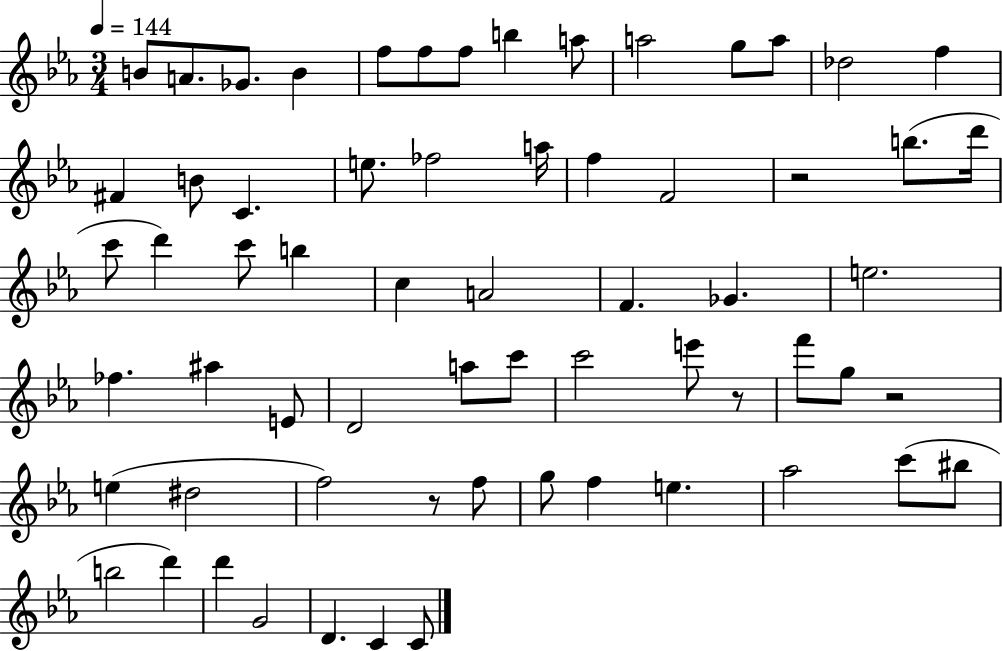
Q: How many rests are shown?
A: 4